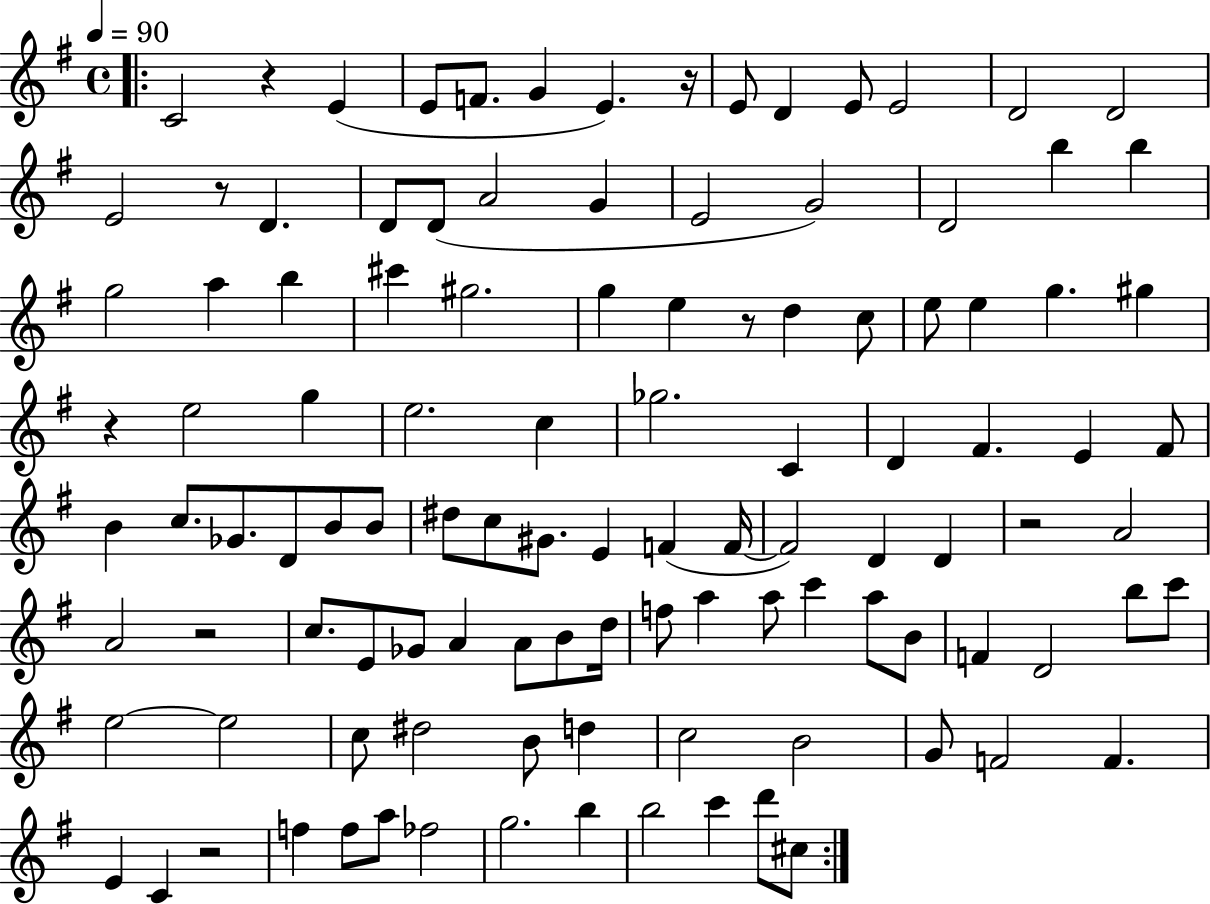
X:1
T:
M:C
L:1/8
Q:1/4=90
K:G
|: C4 z2 (E2 | E =F3/2 G2 E3) z/2 | E D2 E E4 | D4 D4 |
E4 z D3 | D (D A4 G2 | E4 G4) | D4 b2 b2 |
g4 a2 b2 | ^c'2 ^g6 | g2 e2 z d2 c | e e2 g3 ^g2 |
z2 e4 g2 | e6 c2 | _g6 C2 | D2 F3 E2 F |
B2 c3/2 _G3/2 D B B | ^d c ^G3/2 E2 (=F2 =F/2- | =F4) D2 D2 | z4 A4 |
A4 z4 | c3/2 E _G A2 A B d/2 | =f a2 a c'2 a B | =F2 D4 b c' |
e4- e4 | c ^d4 B =d2 | c4 B4 | G =F4 =F3 |
E2 C2 z4 | =f2 =f a _f4 | g6 b2 | b4 c'2 d' ^c :|